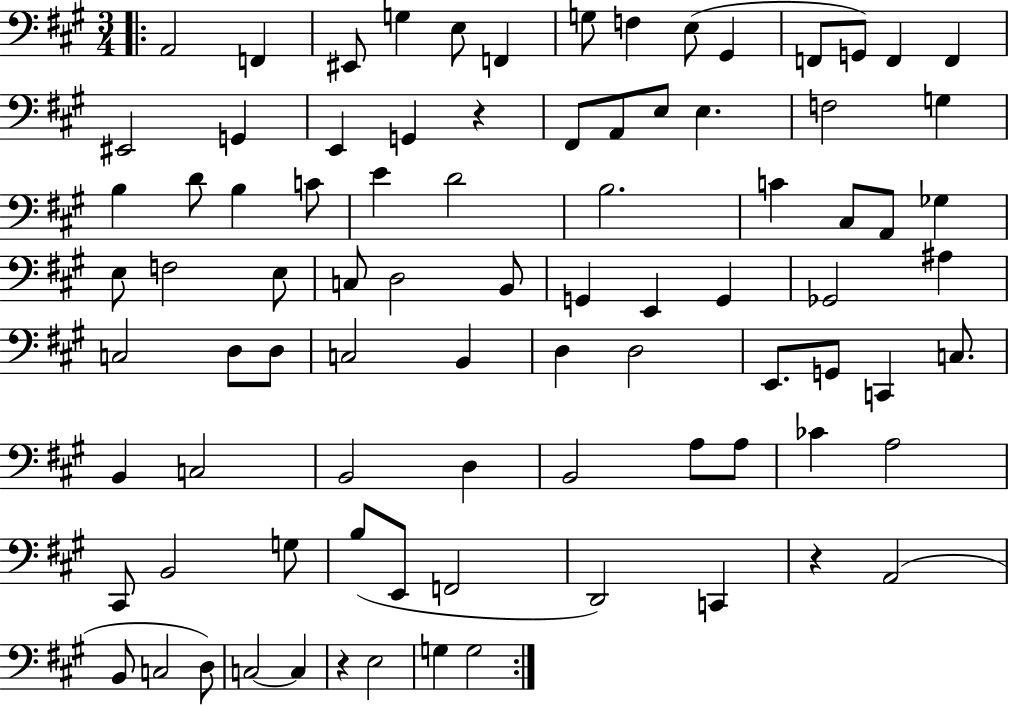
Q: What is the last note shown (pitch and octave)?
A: G3